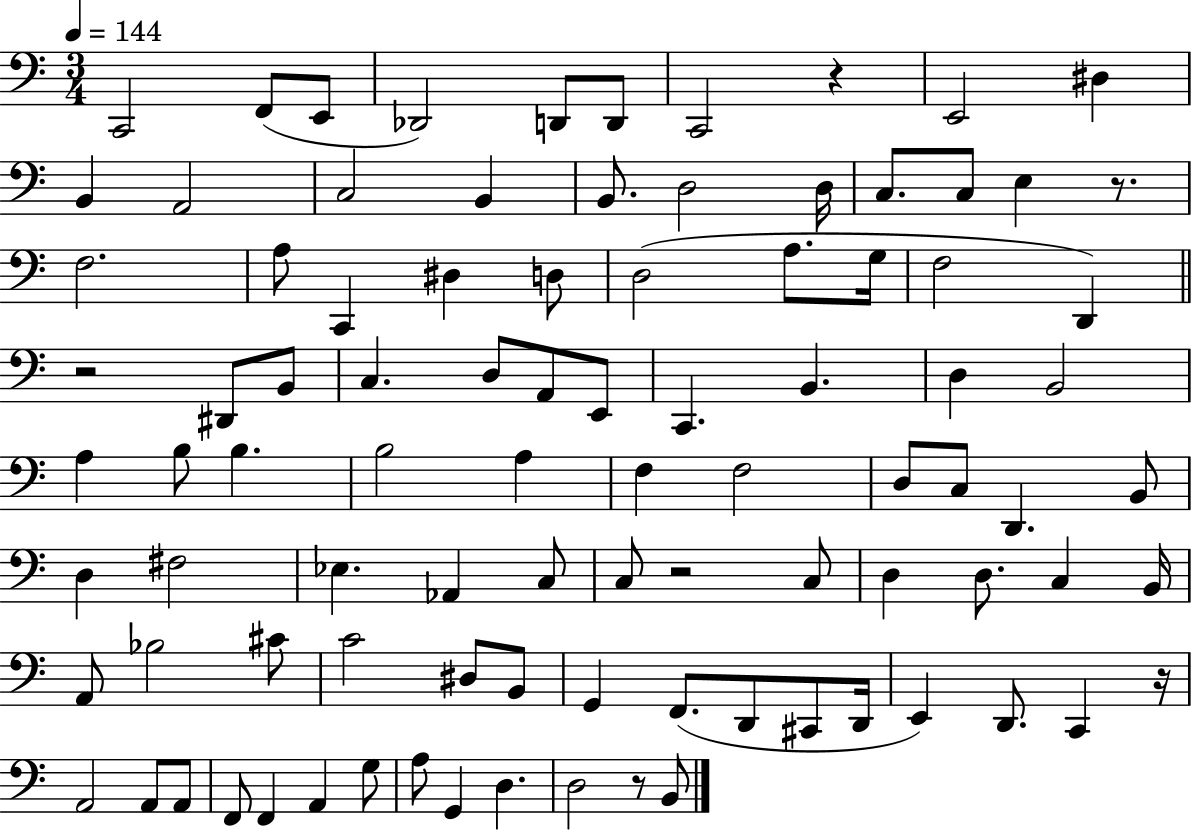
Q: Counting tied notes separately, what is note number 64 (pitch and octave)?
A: C#4